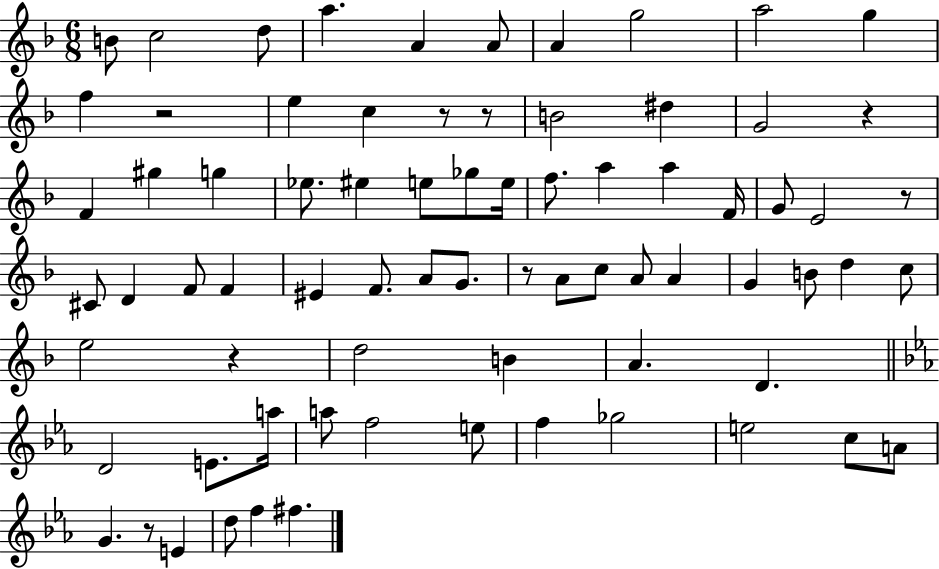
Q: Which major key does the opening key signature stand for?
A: F major